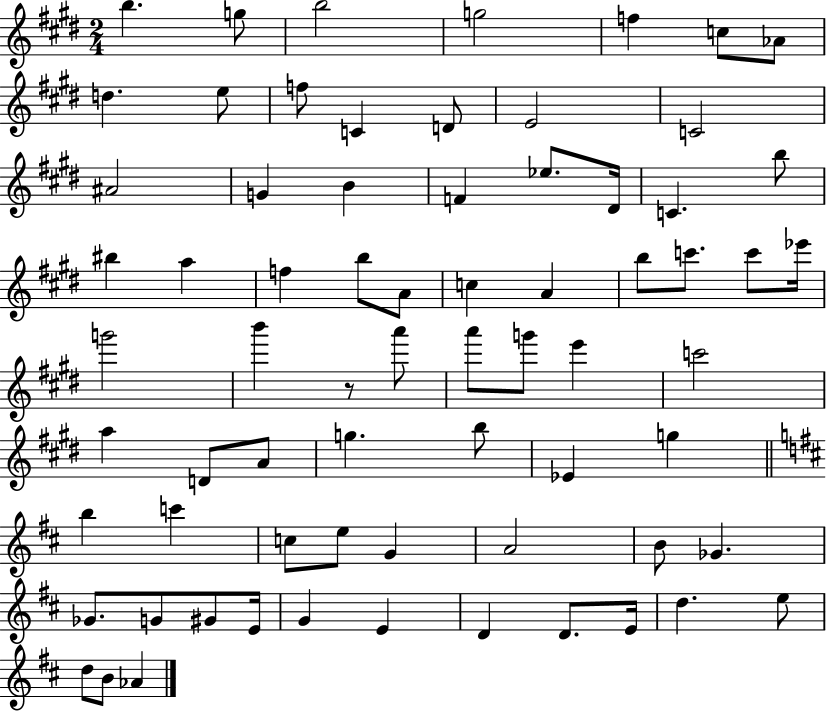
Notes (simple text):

B5/q. G5/e B5/h G5/h F5/q C5/e Ab4/e D5/q. E5/e F5/e C4/q D4/e E4/h C4/h A#4/h G4/q B4/q F4/q Eb5/e. D#4/s C4/q. B5/e B#5/q A5/q F5/q B5/e A4/e C5/q A4/q B5/e C6/e. C6/e Eb6/s G6/h B6/q R/e A6/e A6/e G6/e E6/q C6/h A5/q D4/e A4/e G5/q. B5/e Eb4/q G5/q B5/q C6/q C5/e E5/e G4/q A4/h B4/e Gb4/q. Gb4/e. G4/e G#4/e E4/s G4/q E4/q D4/q D4/e. E4/s D5/q. E5/e D5/e B4/e Ab4/q